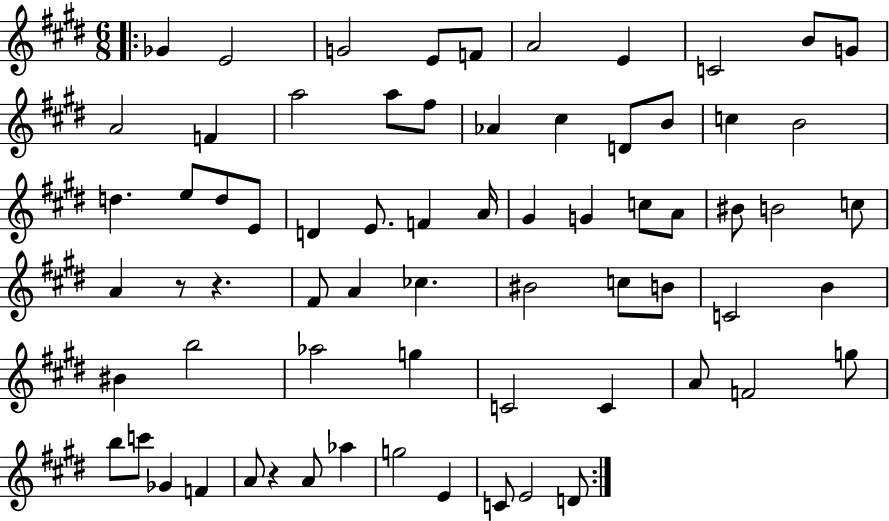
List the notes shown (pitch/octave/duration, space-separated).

Gb4/q E4/h G4/h E4/e F4/e A4/h E4/q C4/h B4/e G4/e A4/h F4/q A5/h A5/e F#5/e Ab4/q C#5/q D4/e B4/e C5/q B4/h D5/q. E5/e D5/e E4/e D4/q E4/e. F4/q A4/s G#4/q G4/q C5/e A4/e B#4/e B4/h C5/e A4/q R/e R/q. F#4/e A4/q Cb5/q. B#4/h C5/e B4/e C4/h B4/q B#4/q B5/h Ab5/h G5/q C4/h C4/q A4/e F4/h G5/e B5/e C6/e Gb4/q F4/q A4/e R/q A4/e Ab5/q G5/h E4/q C4/e E4/h D4/e